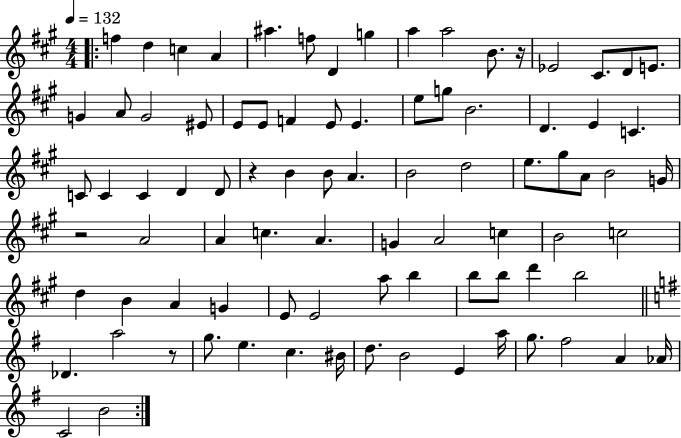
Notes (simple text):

F5/q D5/q C5/q A4/q A#5/q. F5/e D4/q G5/q A5/q A5/h B4/e. R/s Eb4/h C#4/e. D4/e E4/e. G4/q A4/e G4/h E#4/e E4/e E4/e F4/q E4/e E4/q. E5/e G5/e B4/h. D4/q. E4/q C4/q. C4/e C4/q C4/q D4/q D4/e R/q B4/q B4/e A4/q. B4/h D5/h E5/e. G#5/e A4/e B4/h G4/s R/h A4/h A4/q C5/q. A4/q. G4/q A4/h C5/q B4/h C5/h D5/q B4/q A4/q G4/q E4/e E4/h A5/e B5/q B5/e B5/e D6/q B5/h Db4/q. A5/h R/e G5/e. E5/q. C5/q. B#4/s D5/e. B4/h E4/q A5/s G5/e. F#5/h A4/q Ab4/s C4/h B4/h